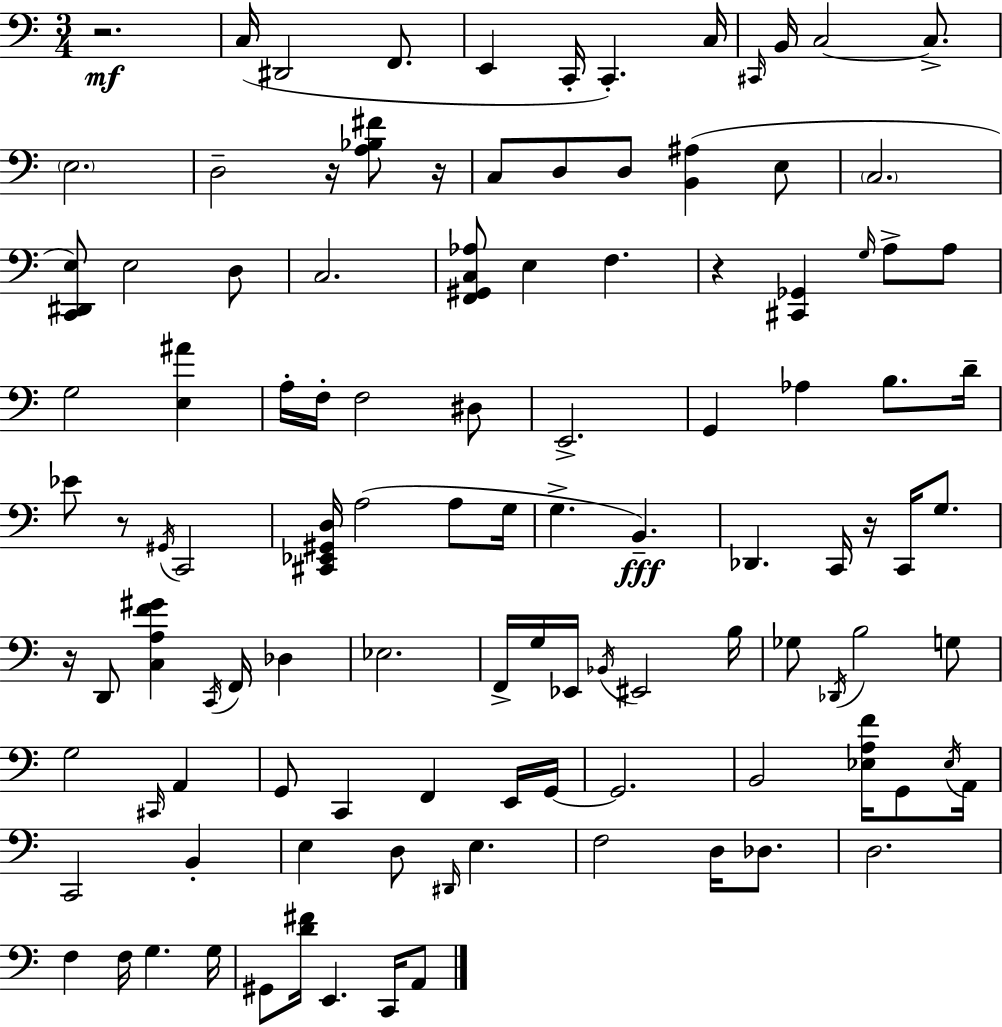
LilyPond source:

{
  \clef bass
  \numericTimeSignature
  \time 3/4
  \key a \minor
  r2.\mf | c16( dis,2 f,8. | e,4 c,16-. c,4.-.) c16 | \grace { cis,16 } b,16 c2~ c8.-> | \break \parenthesize e2. | d2-- r16 <a bes fis'>8 r16 | c8 d8 d8 <b, ais>4( e8 | \parenthesize c2. | \break <c, dis, e>8) e2 d8 | c2. | <f, gis, c aes>8 e4 f4. | r4 <cis, ges,>4 \grace { g16 } a8-> a8 | \break g2 <e ais'>4 | a16-. f16-. f2 dis8 | e,2.-> | g,4 aes4 b8. d'16-- | \break ees'8 r8 \acciaccatura { gis,16 } c,2 | <cis, ees, gis, d>16 a2( a8 g16 | g4.-> b,4.--\fff) | des,4. c,16 r16 c,16 g8. | \break r16 d,8 <c a f' gis'>4 \acciaccatura { c,16 } f,16 des4 | ees2. | f,16-> g16 ees,16 \acciaccatura { bes,16 } eis,2 b16 | ges8 \acciaccatura { des,16 } b2 g8 | \break g2 \grace { cis,16 } a,4 | g,8 c,4 f,4 e,16 g,16~ | g,2. | b,2 <ees a f'>16 g,8 \acciaccatura { ees16 } a,16 | \break c,2 b,4-. | e4 d8 \grace { dis,16 } e4. | f2 d16 des8. | d2. | \break f4 f16 g4. g16 | gis,8 <d' fis'>16 e,4. c,16 a,8 | \bar "|."
}